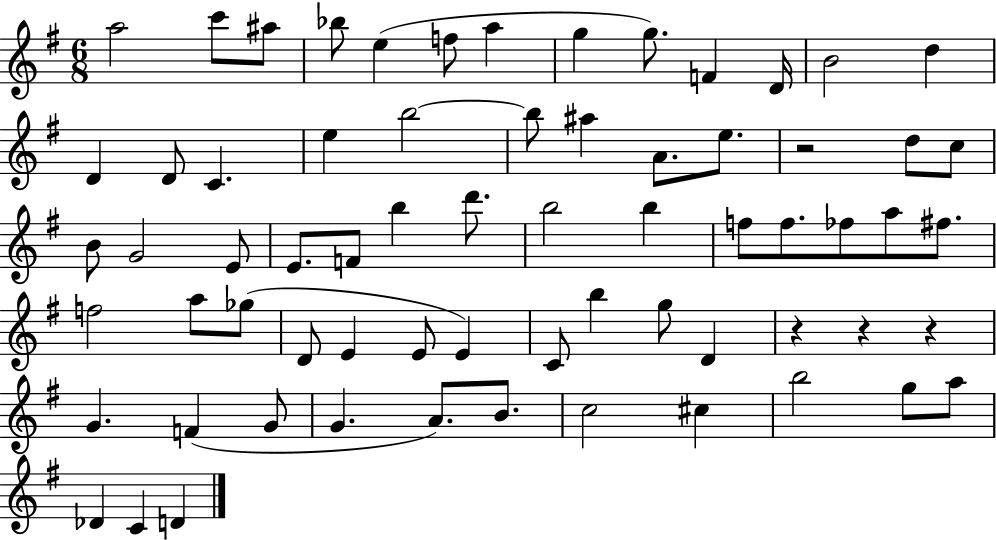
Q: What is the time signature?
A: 6/8